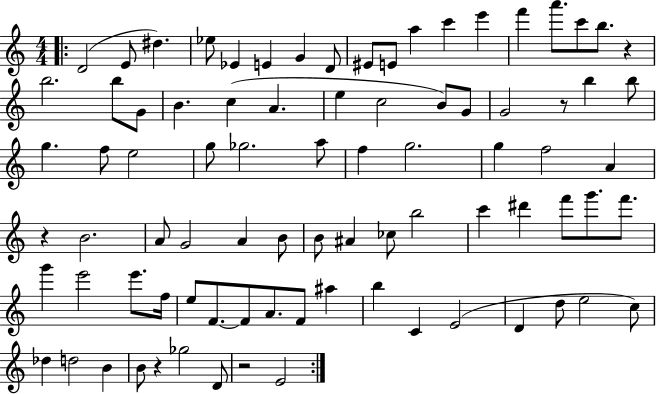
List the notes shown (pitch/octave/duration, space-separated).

D4/h E4/e D#5/q. Eb5/e Eb4/q E4/q G4/q D4/e E#4/e E4/e A5/q C6/q E6/q F6/q A6/e. C6/e B5/e. R/q B5/h. B5/e G4/e B4/q. C5/q A4/q. E5/q C5/h B4/e G4/e G4/h R/e B5/q B5/e G5/q. F5/e E5/h G5/e Gb5/h. A5/e F5/q G5/h. G5/q F5/h A4/q R/q B4/h. A4/e G4/h A4/q B4/e B4/e A#4/q Cb5/e B5/h C6/q D#6/q F6/e G6/e. F6/e. G6/q E6/h E6/e. F5/s E5/e F4/e. F4/e A4/e. F4/e A#5/q B5/q C4/q E4/h D4/q D5/e E5/h C5/e Db5/q D5/h B4/q B4/e R/q Gb5/h D4/e R/h E4/h